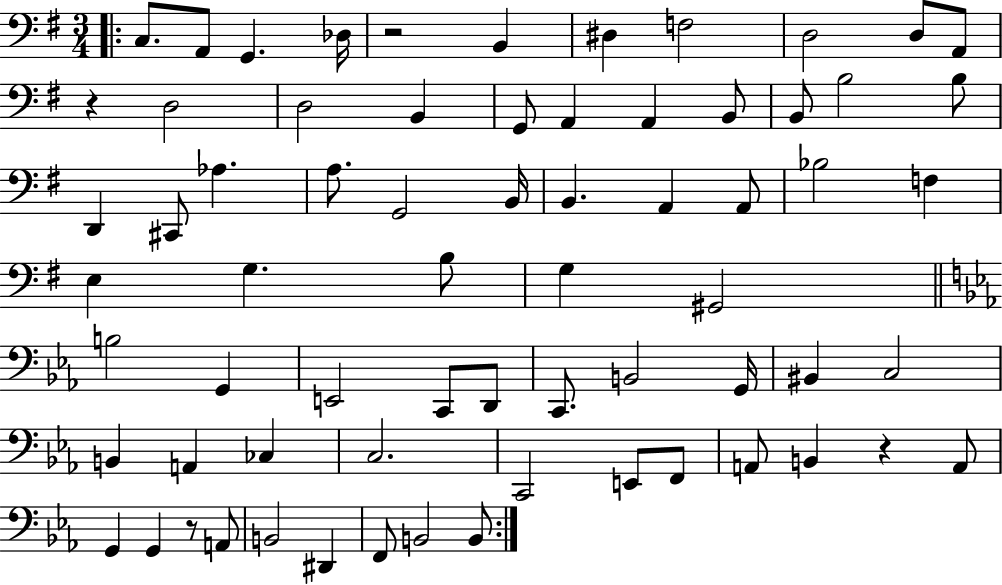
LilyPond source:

{
  \clef bass
  \numericTimeSignature
  \time 3/4
  \key g \major
  \repeat volta 2 { \bar ".|:" c8. a,8 g,4. des16 | r2 b,4 | dis4 f2 | d2 d8 a,8 | \break r4 d2 | d2 b,4 | g,8 a,4 a,4 b,8 | b,8 b2 b8 | \break d,4 cis,8 aes4. | a8. g,2 b,16 | b,4. a,4 a,8 | bes2 f4 | \break e4 g4. b8 | g4 gis,2 | \bar "||" \break \key ees \major b2 g,4 | e,2 c,8 d,8 | c,8. b,2 g,16 | bis,4 c2 | \break b,4 a,4 ces4 | c2. | c,2 e,8 f,8 | a,8 b,4 r4 a,8 | \break g,4 g,4 r8 a,8 | b,2 dis,4 | f,8 b,2 b,8 | }
}